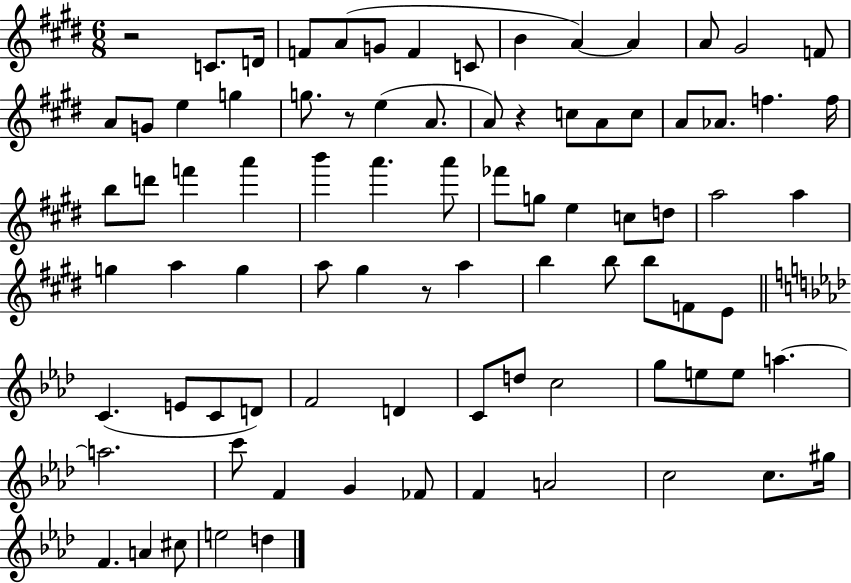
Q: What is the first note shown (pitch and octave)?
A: C4